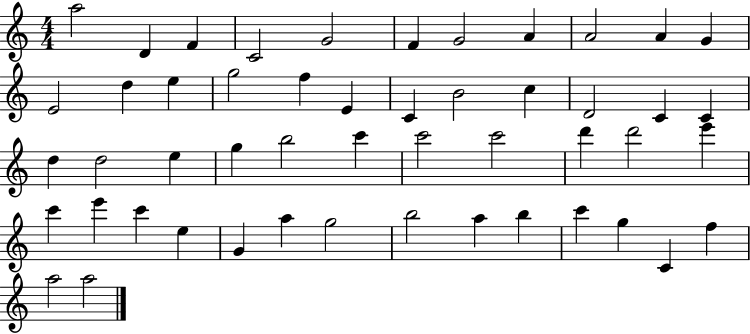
A5/h D4/q F4/q C4/h G4/h F4/q G4/h A4/q A4/h A4/q G4/q E4/h D5/q E5/q G5/h F5/q E4/q C4/q B4/h C5/q D4/h C4/q C4/q D5/q D5/h E5/q G5/q B5/h C6/q C6/h C6/h D6/q D6/h E6/q C6/q E6/q C6/q E5/q G4/q A5/q G5/h B5/h A5/q B5/q C6/q G5/q C4/q F5/q A5/h A5/h